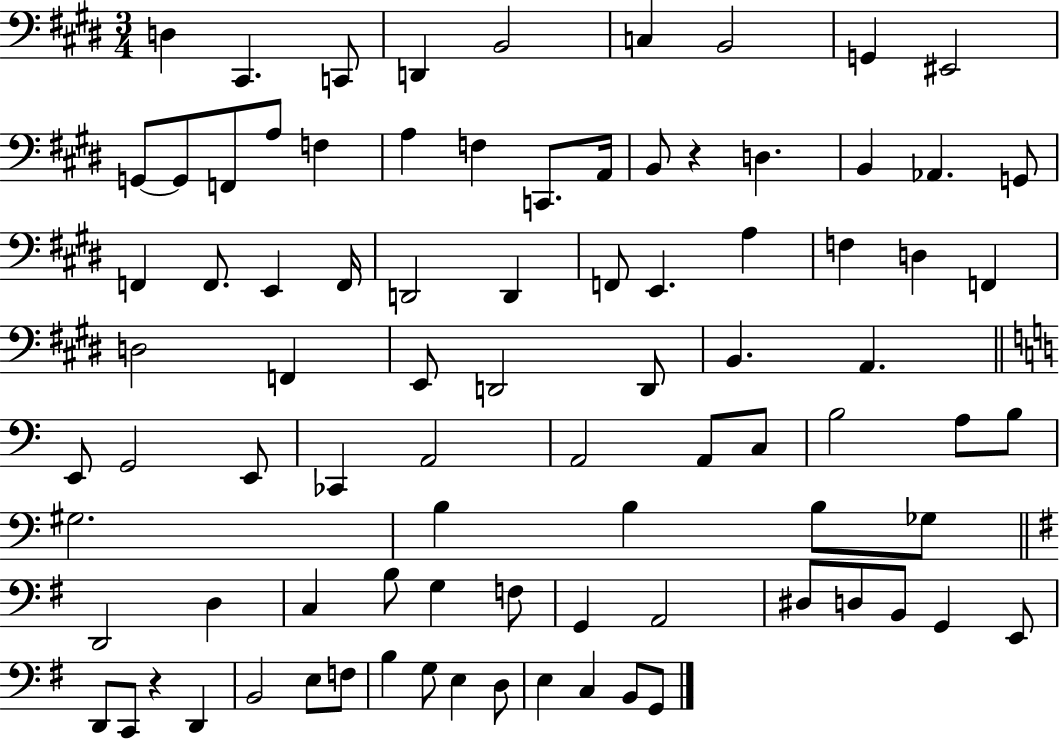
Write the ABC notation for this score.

X:1
T:
M:3/4
L:1/8
K:E clef=bass
=D,2 C,,3 =C,, | =D,,2 B,,4 | =C,2 B,,4 | =G,,2 ^E,,4 |
=G,,- =G,, =F,, A, =F,2 | A,2 =F,2 =C,,3/2 A,,/2 | B,, z2 =D,3 | B,,2 _A,,3 =G,, |
=F,,2 =F,,3/2 E,,2 =F,,/2 | =D,,4 =D,,2 | =F,, E,,3 A,2 | =F,2 =D,2 =F,,2 |
=D,4 =F,,2 | E,, =D,,4 =D,, | B,,3 A,,3 ||
K:C clef=bass
E,, G,,4 E,, | _C,,2 A,,4 | A,,4 A,, C, | B,4 A, B, |
^G,6 | B,2 B,2 B, _G, ||
K:G clef=bass
D,,4 D,2 | C,2 B, G,2 =F, | G,,2 A,,4 | ^D, =D, B,, G,,2 E,, |
D,, C,, z2 D,,2 | B,,4 E, =F, | B,2 G, E,2 D, | E,2 C,2 B,, G,, |]